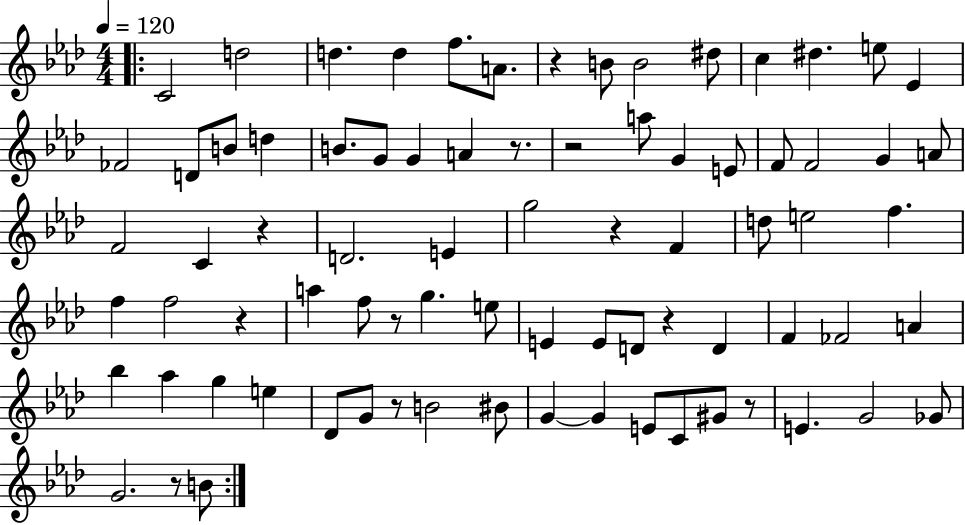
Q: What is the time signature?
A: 4/4